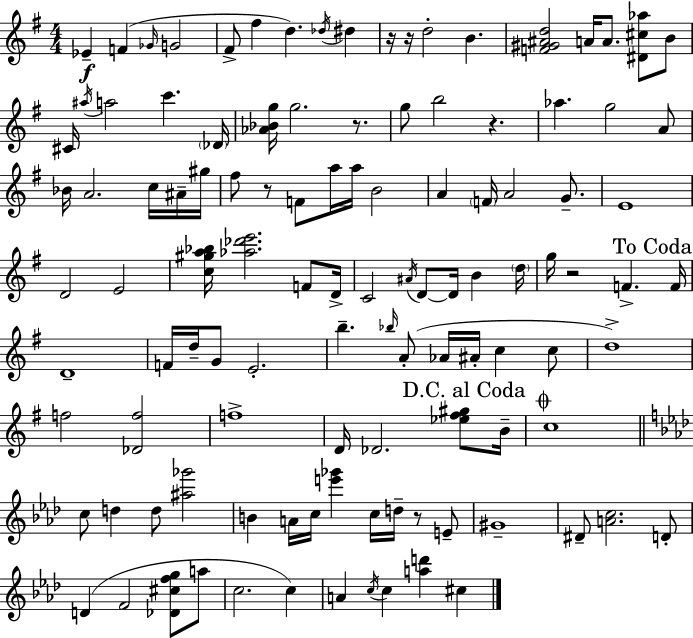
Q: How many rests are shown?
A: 7